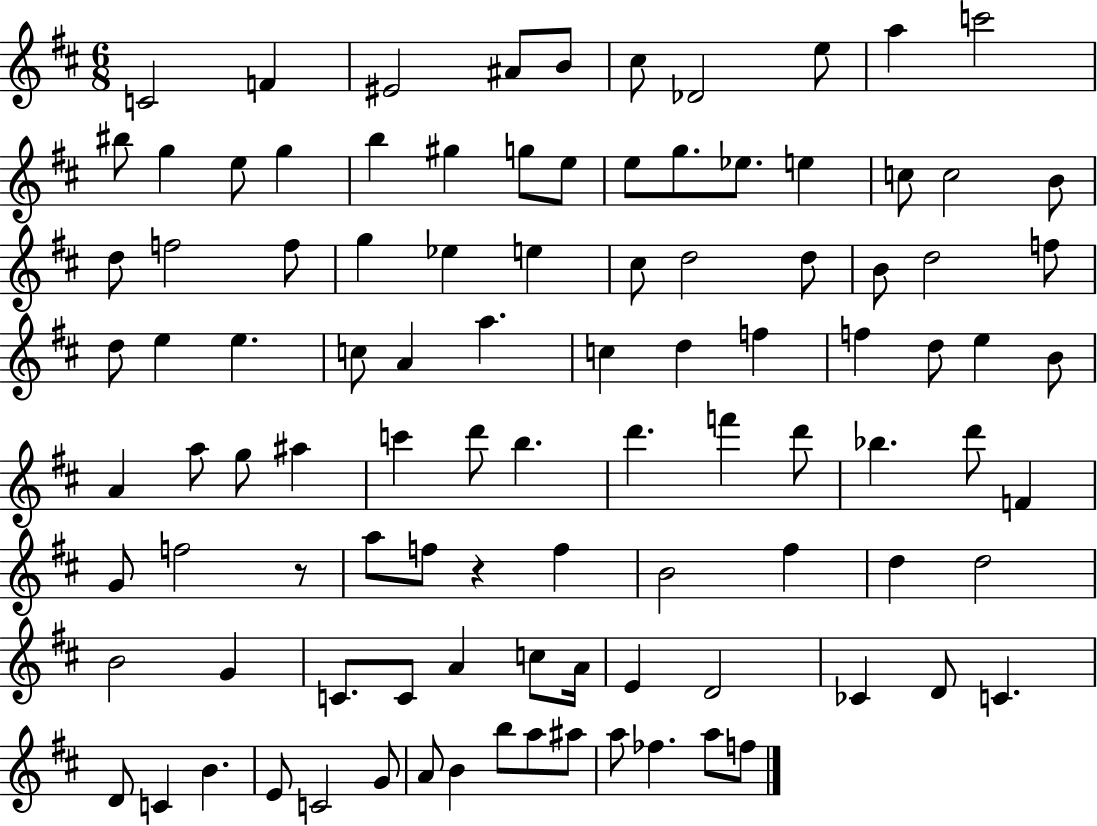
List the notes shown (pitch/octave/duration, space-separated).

C4/h F4/q E#4/h A#4/e B4/e C#5/e Db4/h E5/e A5/q C6/h B#5/e G5/q E5/e G5/q B5/q G#5/q G5/e E5/e E5/e G5/e. Eb5/e. E5/q C5/e C5/h B4/e D5/e F5/h F5/e G5/q Eb5/q E5/q C#5/e D5/h D5/e B4/e D5/h F5/e D5/e E5/q E5/q. C5/e A4/q A5/q. C5/q D5/q F5/q F5/q D5/e E5/q B4/e A4/q A5/e G5/e A#5/q C6/q D6/e B5/q. D6/q. F6/q D6/e Bb5/q. D6/e F4/q G4/e F5/h R/e A5/e F5/e R/q F5/q B4/h F#5/q D5/q D5/h B4/h G4/q C4/e. C4/e A4/q C5/e A4/s E4/q D4/h Cb4/q D4/e C4/q. D4/e C4/q B4/q. E4/e C4/h G4/e A4/e B4/q B5/e A5/e A#5/e A5/e Fb5/q. A5/e F5/e